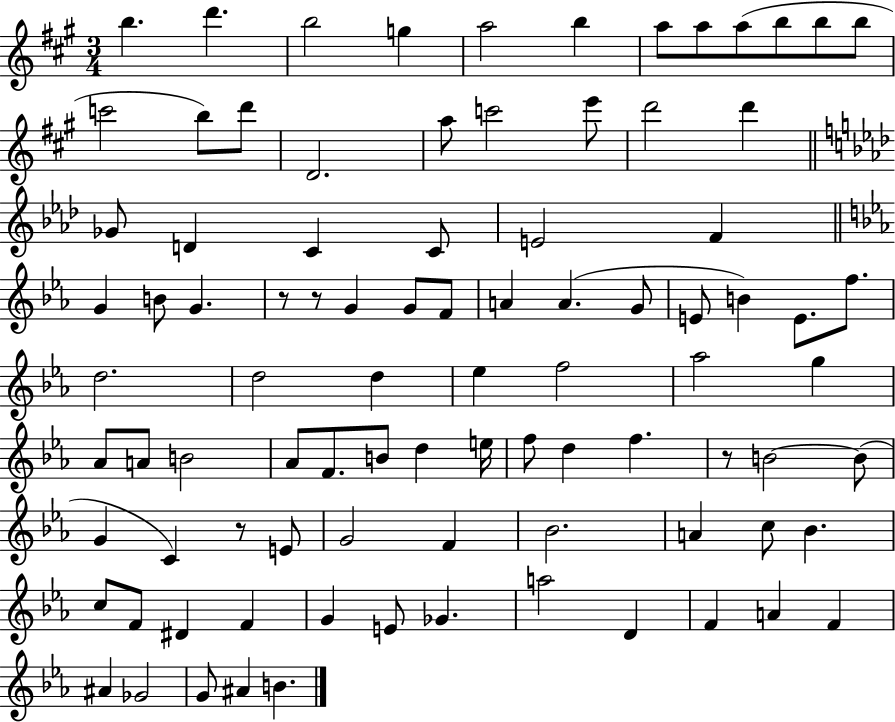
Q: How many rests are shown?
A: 4